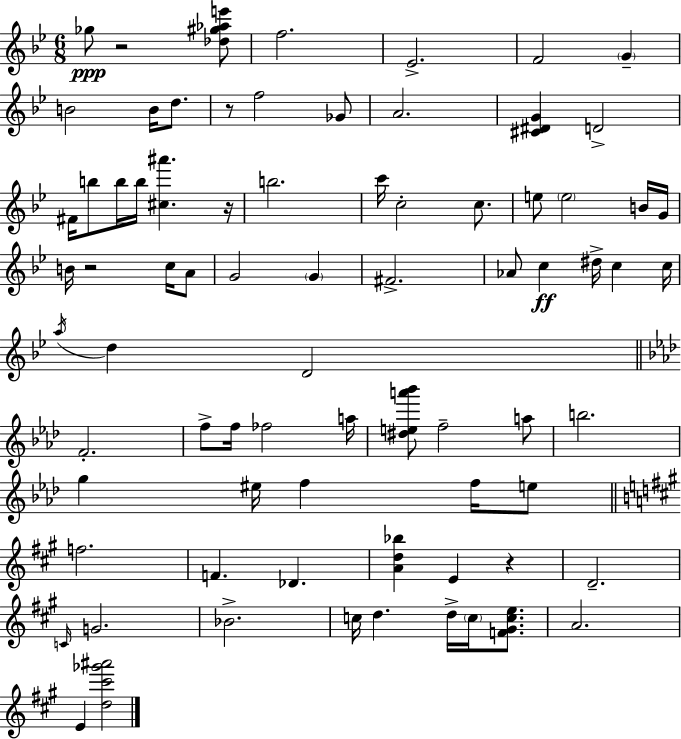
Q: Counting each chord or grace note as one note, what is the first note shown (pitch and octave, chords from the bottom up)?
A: Gb5